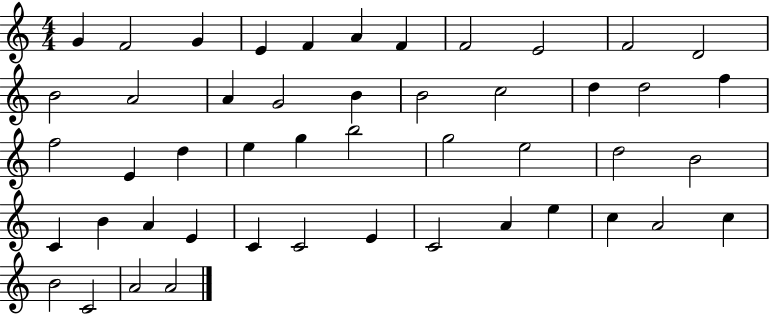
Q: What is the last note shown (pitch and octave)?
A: A4